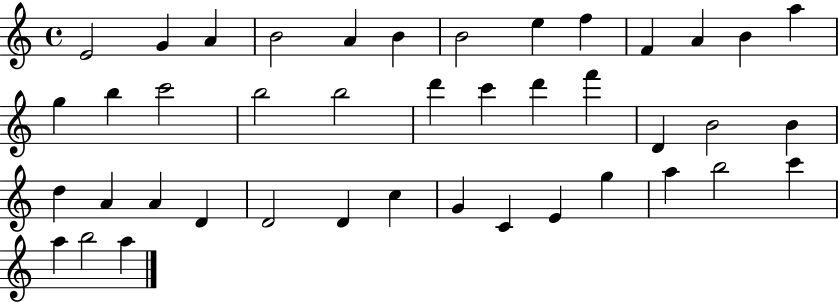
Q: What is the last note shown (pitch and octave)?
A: A5